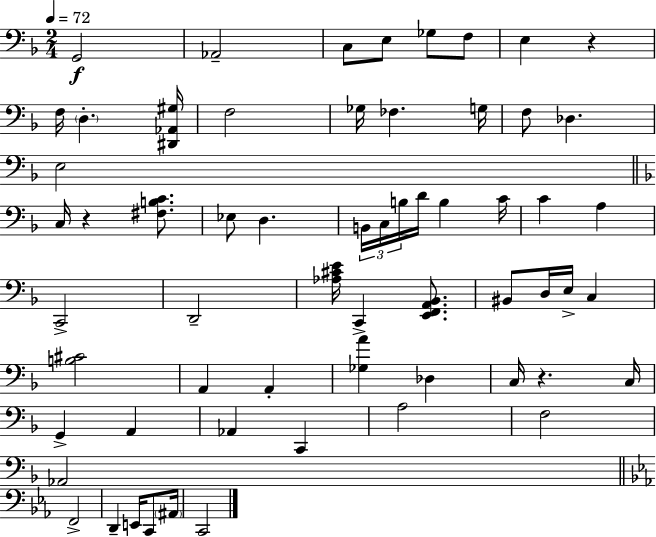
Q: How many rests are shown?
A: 3